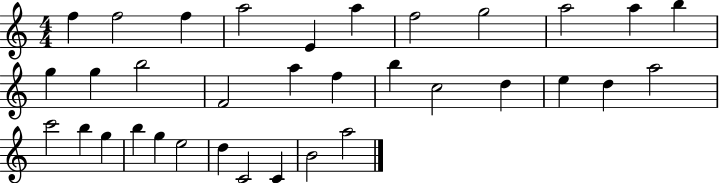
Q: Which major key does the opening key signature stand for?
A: C major